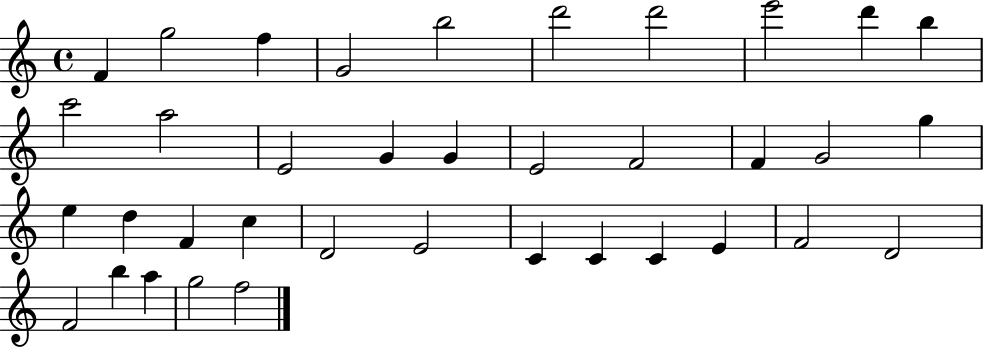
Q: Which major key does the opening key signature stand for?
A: C major